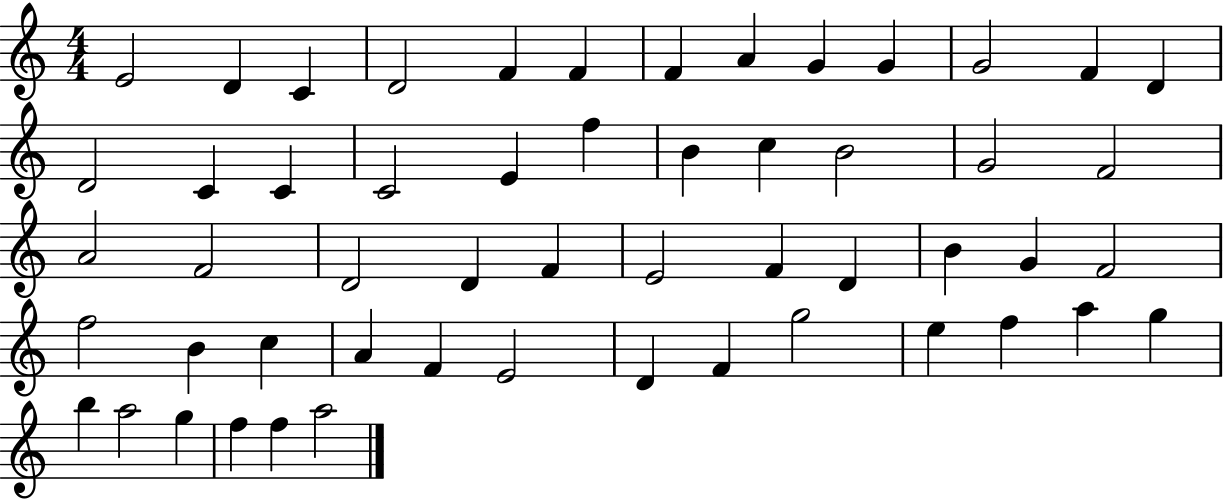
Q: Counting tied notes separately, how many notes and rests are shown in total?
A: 54